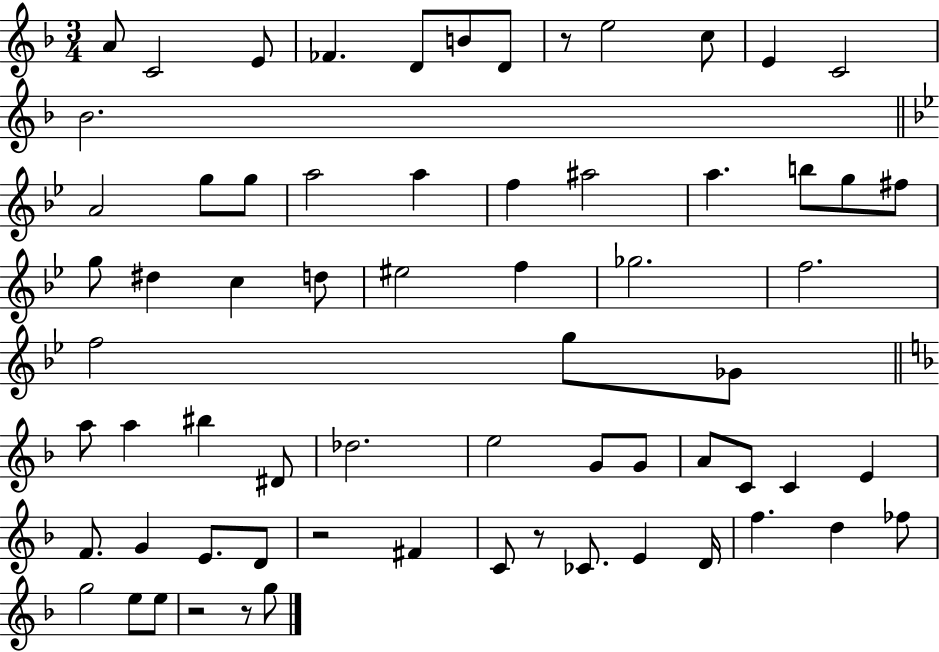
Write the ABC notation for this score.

X:1
T:
M:3/4
L:1/8
K:F
A C4 E | _F3 D =B D | z e4 c | E2 C4 |
B6 ||
K:Bb
A4 g g | a4 a2 | f2 ^a4 | a3 =b g ^f |
g ^d2 c2 =d | ^e4 f2 | _g6 | f6 |
f4 g _G ||
K:F
a a2 ^b2 ^D | _d6 | e4 G G | A C C2 E2 |
F3/2 G2 E3/2 D | z4 ^F2 | C z _C3/2 E2 D/2 | f3 d2 _f |
g4 e e | z4 z g |]